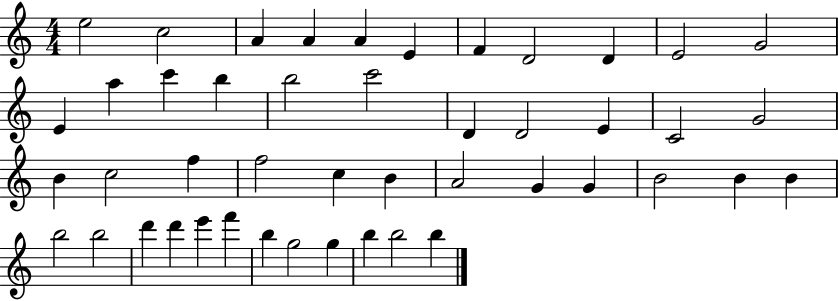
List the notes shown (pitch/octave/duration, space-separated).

E5/h C5/h A4/q A4/q A4/q E4/q F4/q D4/h D4/q E4/h G4/h E4/q A5/q C6/q B5/q B5/h C6/h D4/q D4/h E4/q C4/h G4/h B4/q C5/h F5/q F5/h C5/q B4/q A4/h G4/q G4/q B4/h B4/q B4/q B5/h B5/h D6/q D6/q E6/q F6/q B5/q G5/h G5/q B5/q B5/h B5/q